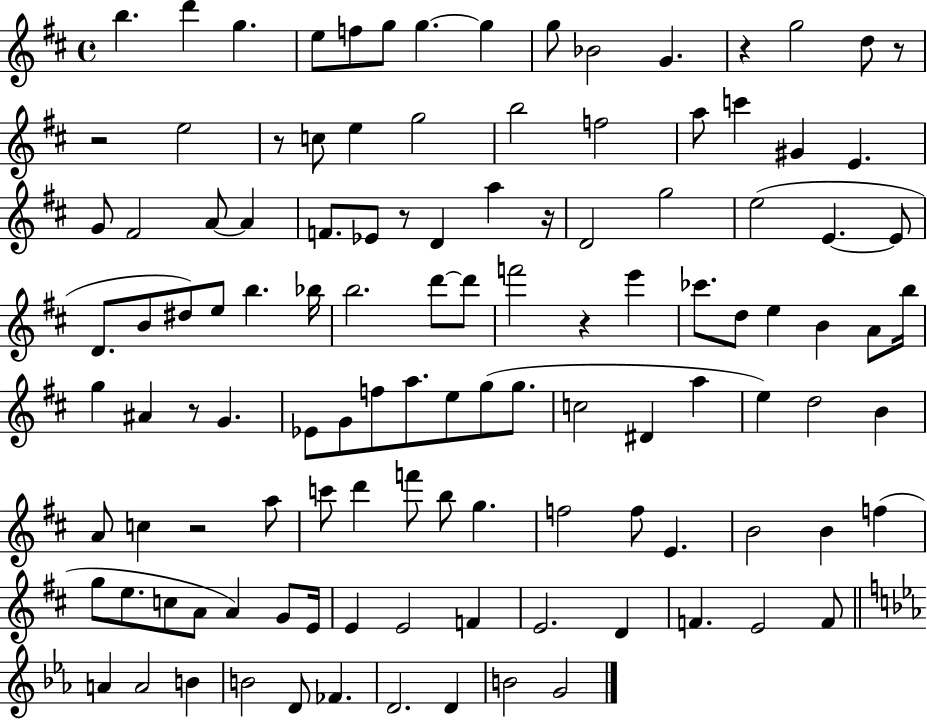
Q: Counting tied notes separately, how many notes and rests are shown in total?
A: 117